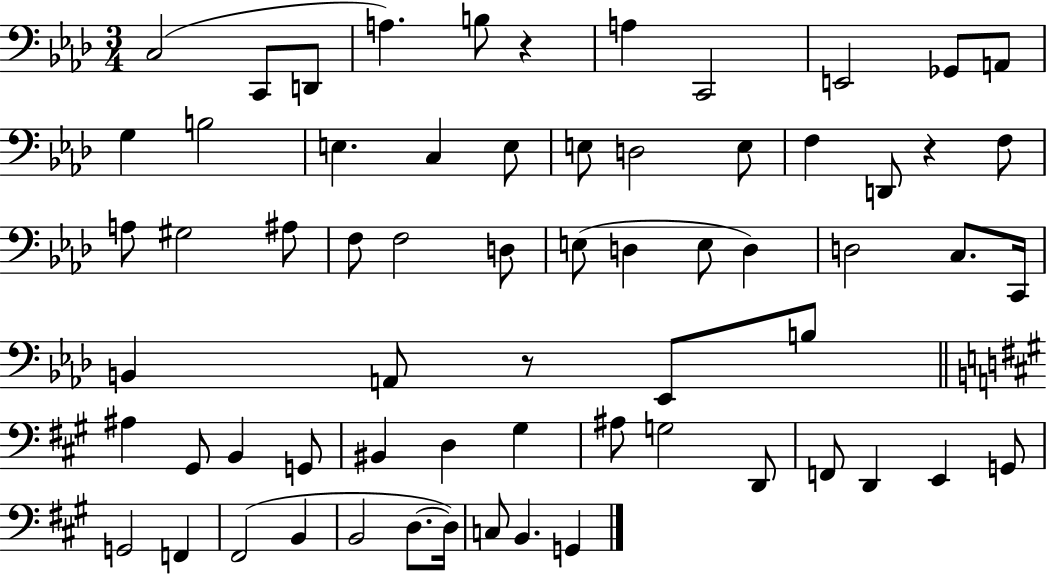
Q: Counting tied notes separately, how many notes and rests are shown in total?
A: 65